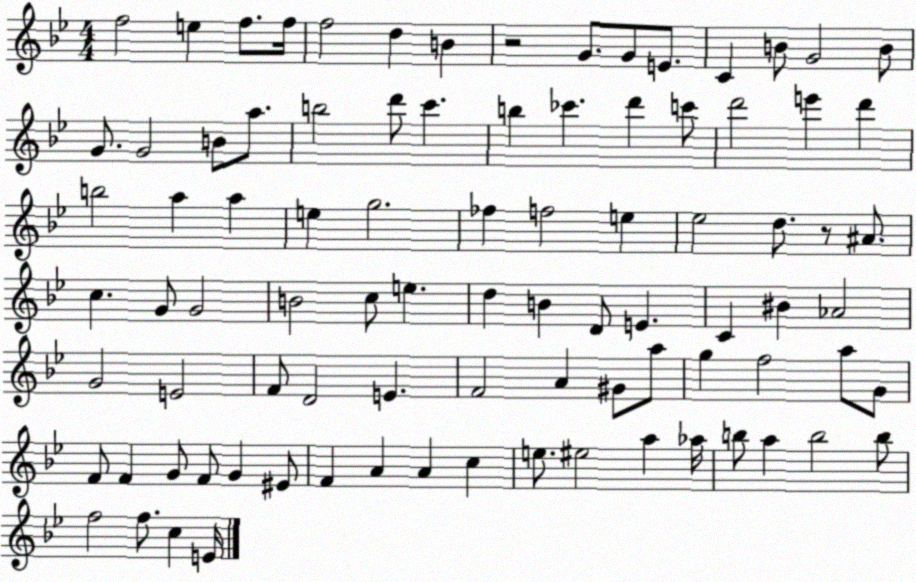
X:1
T:
M:4/4
L:1/8
K:Bb
f4 =e2 f3/2 f/2 | f4 d2 =B2 | z4 G3/2 G =E3/2 | C2 =B G4 =B |
G3/2 G4 =B a3/2 | =b4 d' c'3 | =b2 _c'3 d'2 =c' | d'4 =e'2 d'2 |
=b4 a2 a2 | =e2 g6 | _f2 =f4 =e2 | e4 d3/2 z ^A3/2 |
c3 G G4 | =B4 c =e3 | d2 =B2 D =E3 | C2 ^B2 _A4 |
G4 =E4 | F D4 =E3 | F4 A2 ^G a | g2 f4 a G |
F F2 G F G2 ^E | F2 A2 A2 c2 | =e3/2 ^e4 a2 _a/2 | =b a2 =b4 =b |
f4 f3/2 c2 =E/2 |]